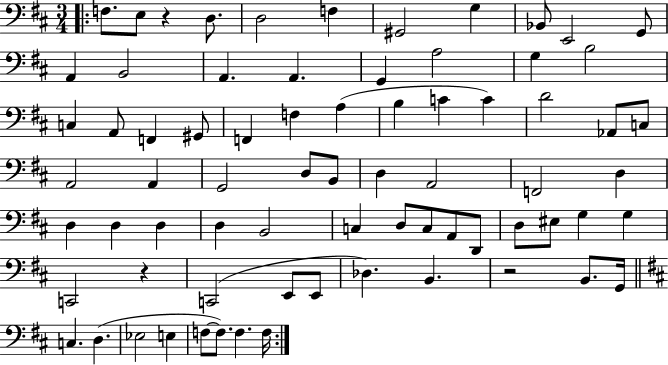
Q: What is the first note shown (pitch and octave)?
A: F3